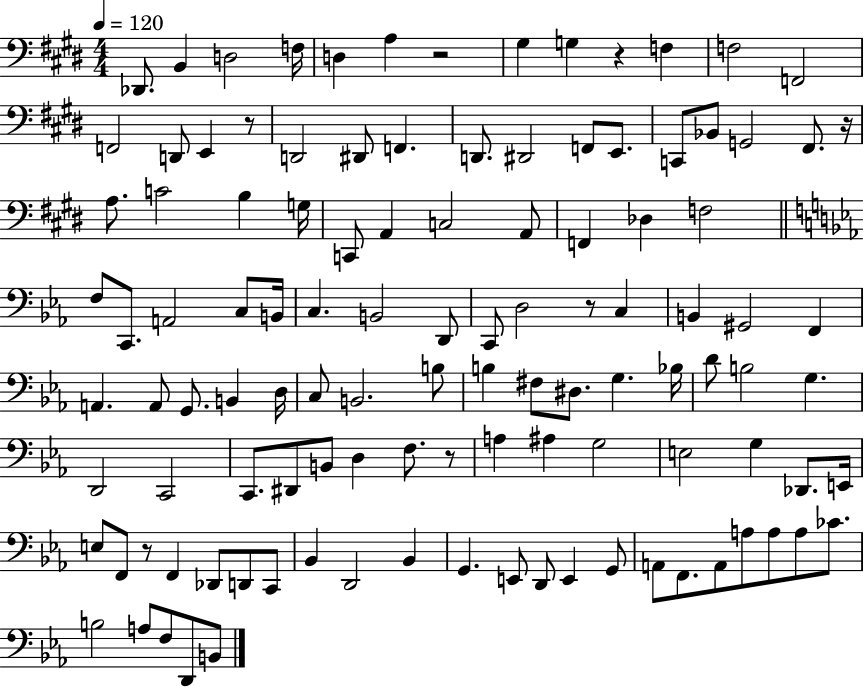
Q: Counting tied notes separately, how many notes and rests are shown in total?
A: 113